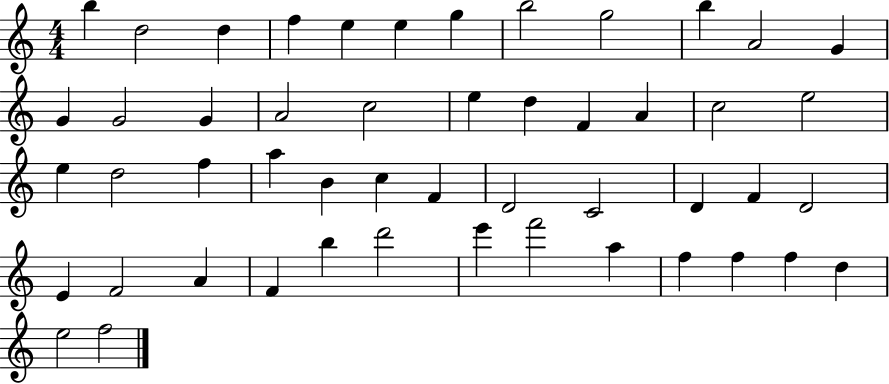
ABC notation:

X:1
T:
M:4/4
L:1/8
K:C
b2 d4 d2 | f2 e2 e2 g2 | b4 g4 | b2 A4 G2 |
G2 G4 G2 | A4 c4 | e2 d2 F2 A2 | c4 e4 |
e2 d4 f2 | a2 B2 c2 F2 | D4 C4 | D2 F2 D4 |
E2 F4 A2 | F2 b2 d'4 | e'2 f'4 a2 | f2 f2 f2 d2 |
e4 f4 |]